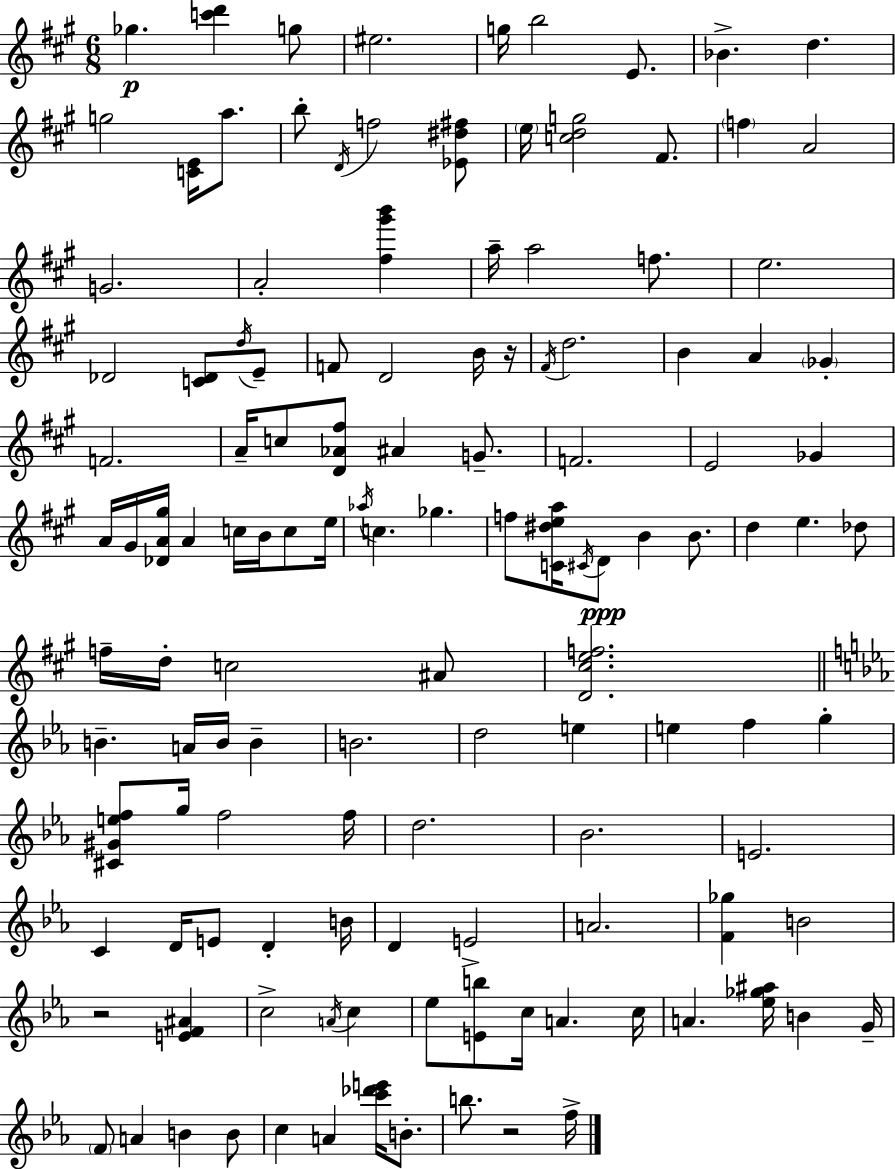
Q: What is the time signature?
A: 6/8